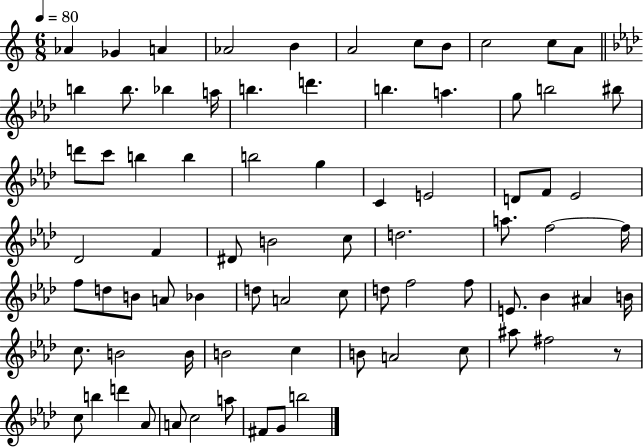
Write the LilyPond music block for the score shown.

{
  \clef treble
  \numericTimeSignature
  \time 6/8
  \key c \major
  \tempo 4 = 80
  aes'4 ges'4 a'4 | aes'2 b'4 | a'2 c''8 b'8 | c''2 c''8 a'8 | \break \bar "||" \break \key aes \major b''4 b''8. bes''4 a''16 | b''4. d'''4. | b''4. a''4. | g''8 b''2 bis''8 | \break d'''8 c'''8 b''4 b''4 | b''2 g''4 | c'4 e'2 | d'8 f'8 ees'2 | \break des'2 f'4 | dis'8 b'2 c''8 | d''2. | a''8. f''2~ f''16 | \break f''8 d''8 b'8 a'8 bes'4 | d''8 a'2 c''8 | d''8 f''2 f''8 | e'8. bes'4 ais'4 b'16 | \break c''8. b'2 b'16 | b'2 c''4 | b'8 a'2 c''8 | ais''8 fis''2 r8 | \break c''8 b''4 d'''4 aes'8 | a'8 c''2 a''8 | fis'8 g'8 b''2 | \bar "|."
}